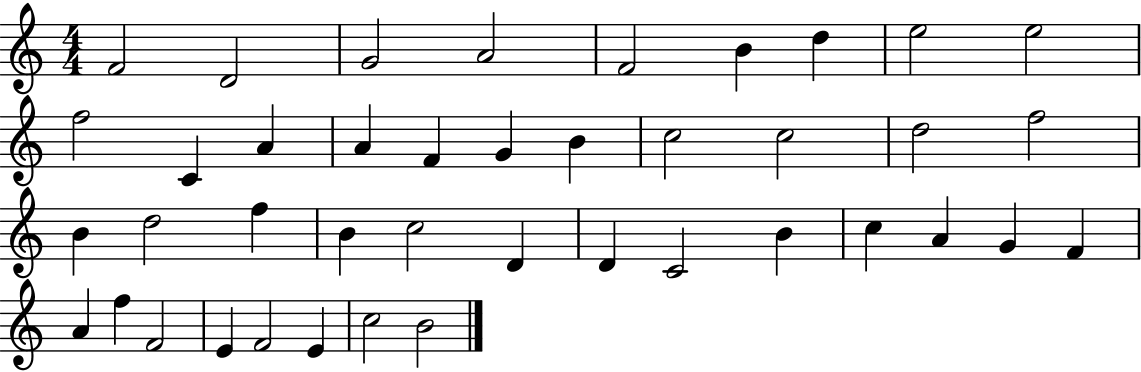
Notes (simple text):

F4/h D4/h G4/h A4/h F4/h B4/q D5/q E5/h E5/h F5/h C4/q A4/q A4/q F4/q G4/q B4/q C5/h C5/h D5/h F5/h B4/q D5/h F5/q B4/q C5/h D4/q D4/q C4/h B4/q C5/q A4/q G4/q F4/q A4/q F5/q F4/h E4/q F4/h E4/q C5/h B4/h